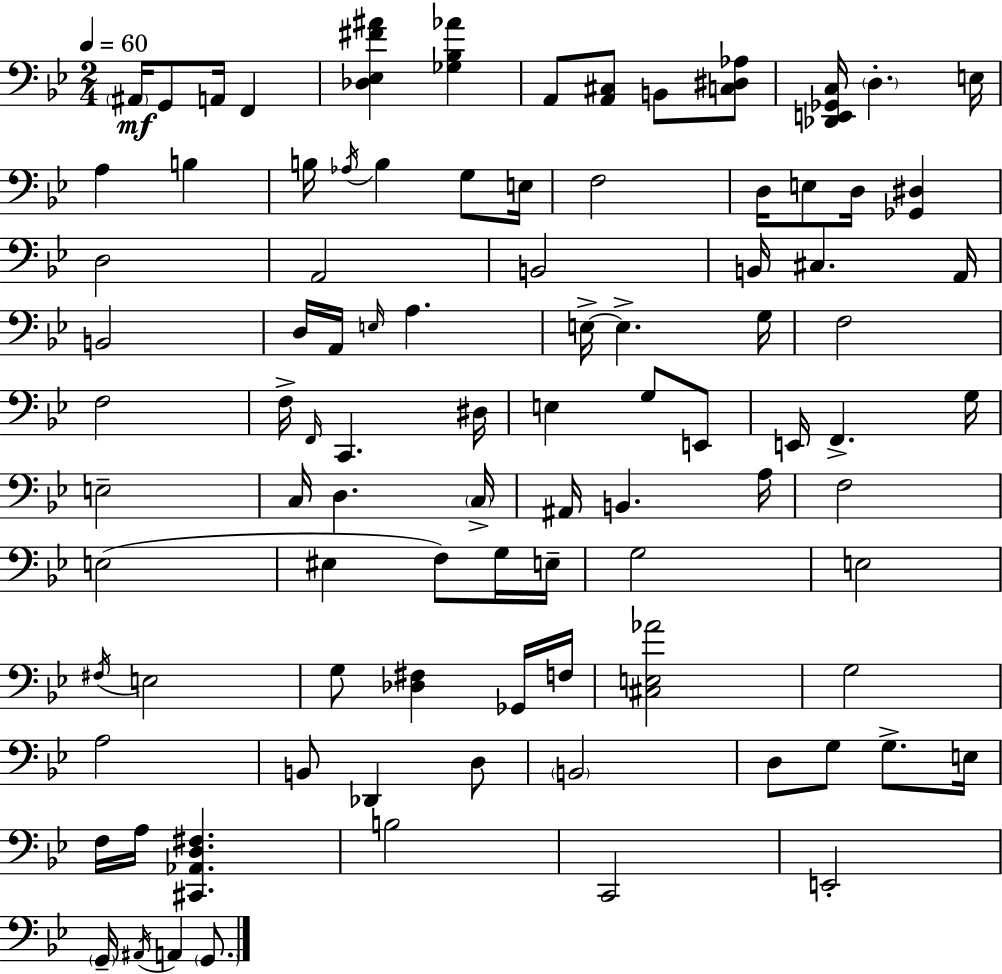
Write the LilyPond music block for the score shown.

{
  \clef bass
  \numericTimeSignature
  \time 2/4
  \key g \minor
  \tempo 4 = 60
  \parenthesize ais,16\mf g,8 a,16 f,4 | <des ees fis' ais'>4 <ges bes aes'>4 | a,8 <a, cis>8 b,8 <c dis aes>8 | <des, e, ges, c>16 \parenthesize d4.-. e16 | \break a4 b4 | b16 \acciaccatura { aes16 } b4 g8 e16 | f2 | d16 e8 d16 <ges, dis>4 | \break d2 | a,2 | b,2 | b,16 cis4. a,16 | \break b,2 | d16 a,16 \grace { e16 } a4. | e16->~ e4.-> g16 | f2 | \break f2 | f16-> \grace { f,16 } c,4. dis16 | e4 g8 e,8 | e,16 f,4.-> g16 | \break e2-- | c16 d4. \parenthesize c16-> | ais,16 b,4. a16 | f2 | \break e2( | eis4 f8) g16 e16-- | g2 | e2 | \break \acciaccatura { fis16 } e2 | g8 <des fis>4 ges,16 f16 | <cis e aes'>2 | g2 | \break a2 | b,8 des,4 d8 | \parenthesize b,2 | d8 g8 g8.-> e16 | \break f16 a16 <cis, aes, d fis>4. | b2 | c,2 | e,2-. | \break \parenthesize g,16-- \acciaccatura { ais,16 } a,4 \parenthesize g,8. | \bar "|."
}